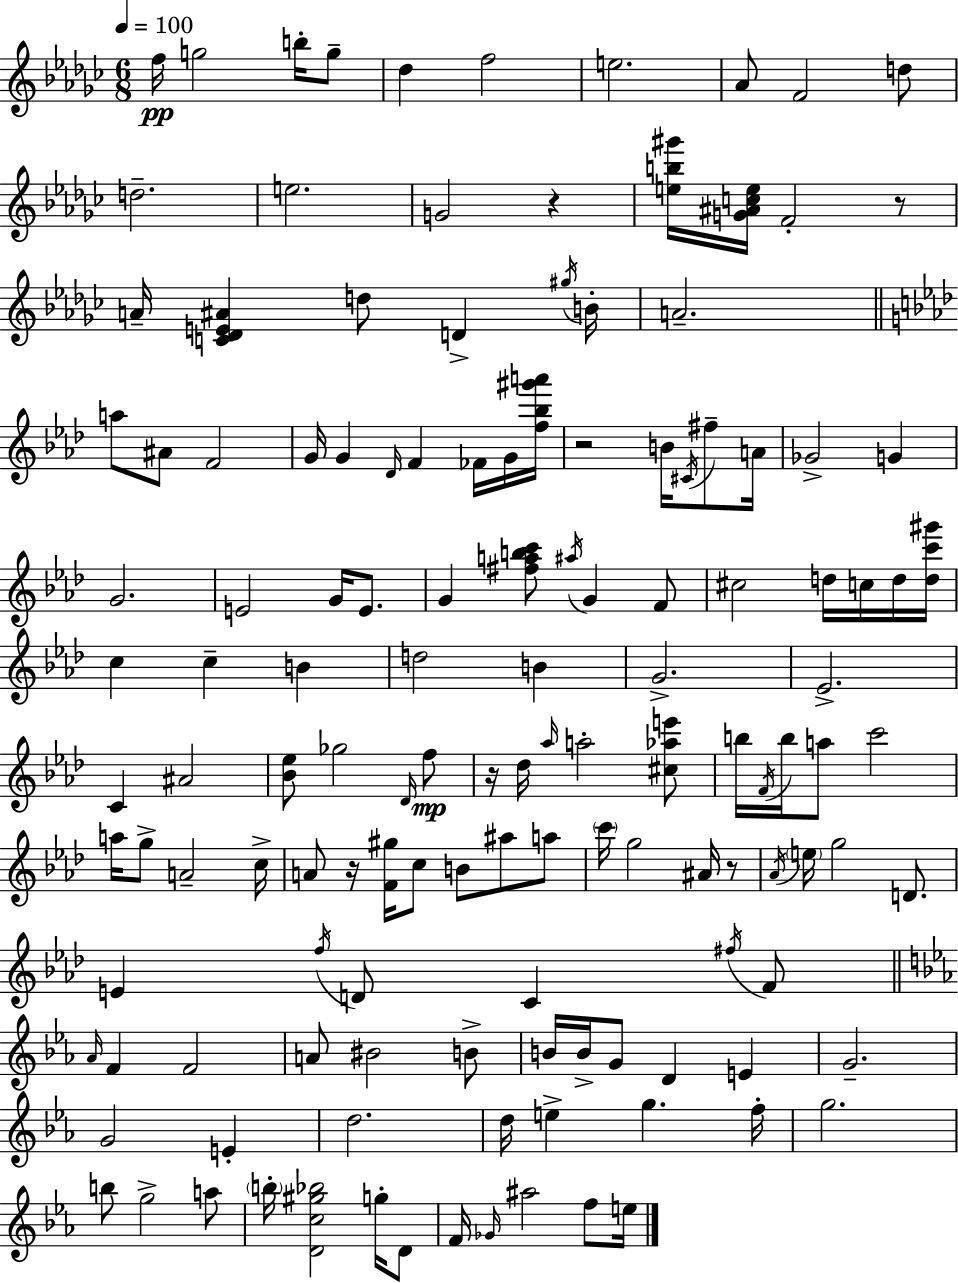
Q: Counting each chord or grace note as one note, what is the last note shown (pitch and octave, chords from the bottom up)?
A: E5